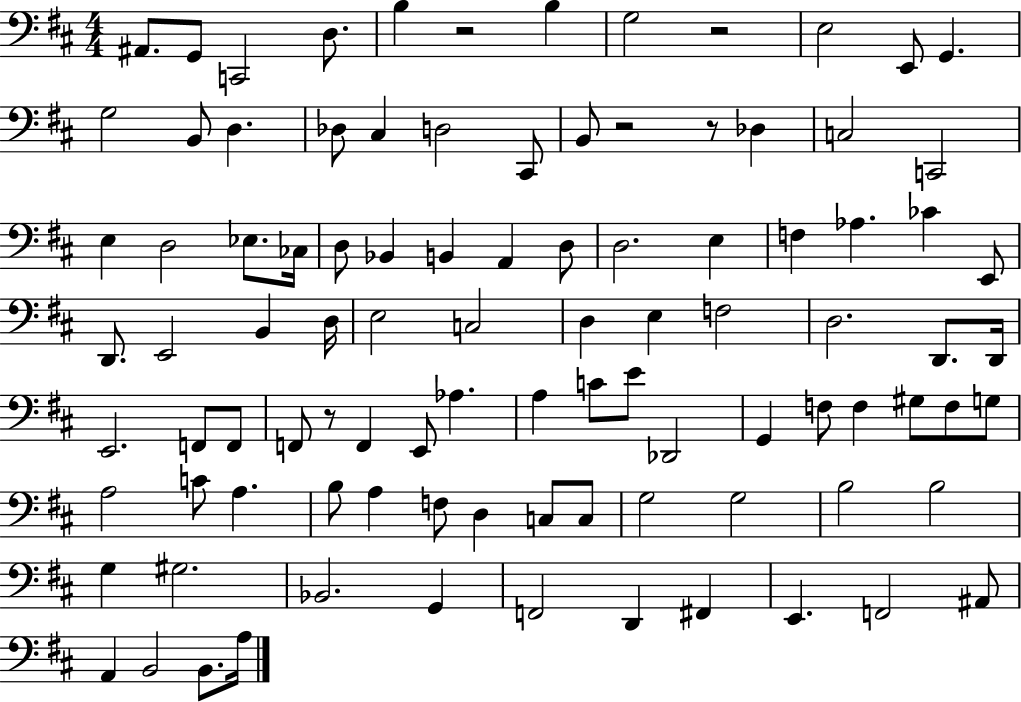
{
  \clef bass
  \numericTimeSignature
  \time 4/4
  \key d \major
  ais,8. g,8 c,2 d8. | b4 r2 b4 | g2 r2 | e2 e,8 g,4. | \break g2 b,8 d4. | des8 cis4 d2 cis,8 | b,8 r2 r8 des4 | c2 c,2 | \break e4 d2 ees8. ces16 | d8 bes,4 b,4 a,4 d8 | d2. e4 | f4 aes4. ces'4 e,8 | \break d,8. e,2 b,4 d16 | e2 c2 | d4 e4 f2 | d2. d,8. d,16 | \break e,2. f,8 f,8 | f,8 r8 f,4 e,8 aes4. | a4 c'8 e'8 des,2 | g,4 f8 f4 gis8 f8 g8 | \break a2 c'8 a4. | b8 a4 f8 d4 c8 c8 | g2 g2 | b2 b2 | \break g4 gis2. | bes,2. g,4 | f,2 d,4 fis,4 | e,4. f,2 ais,8 | \break a,4 b,2 b,8. a16 | \bar "|."
}